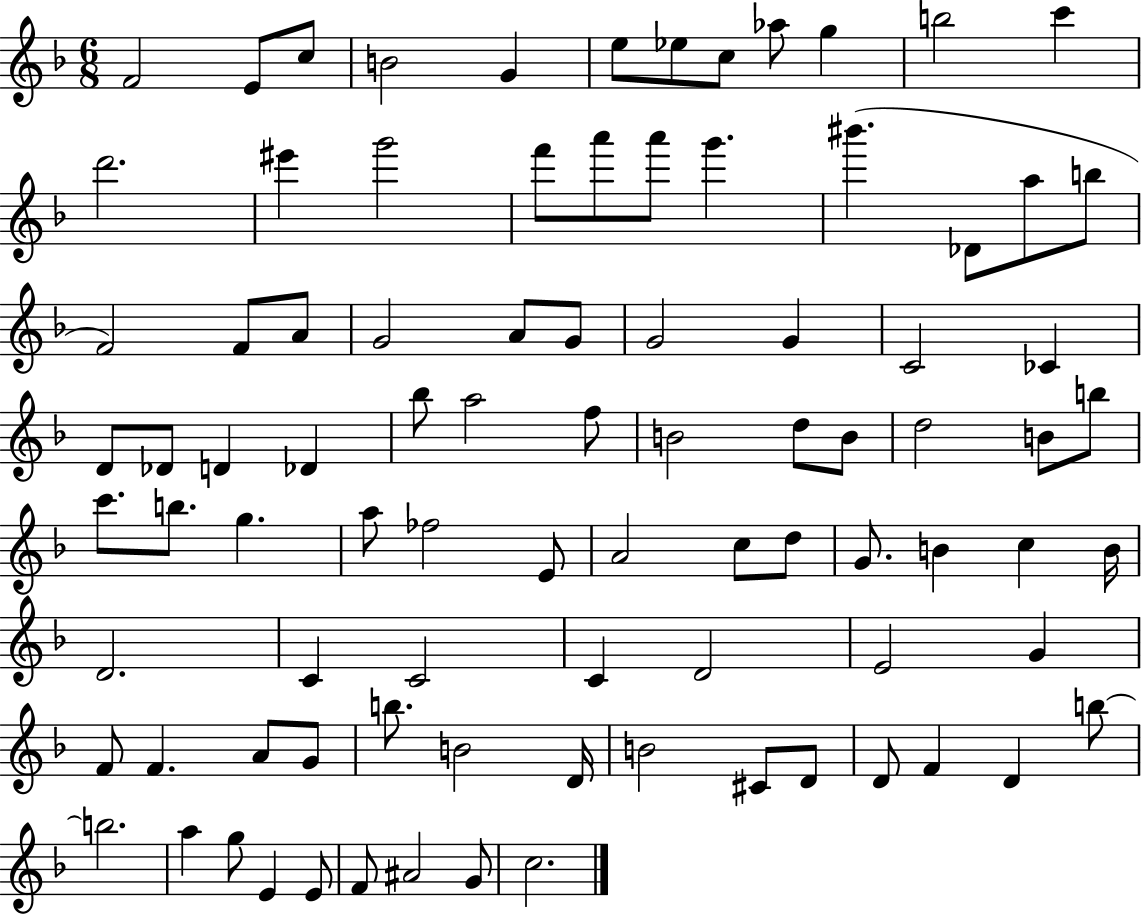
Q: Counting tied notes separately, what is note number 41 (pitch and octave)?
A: B4